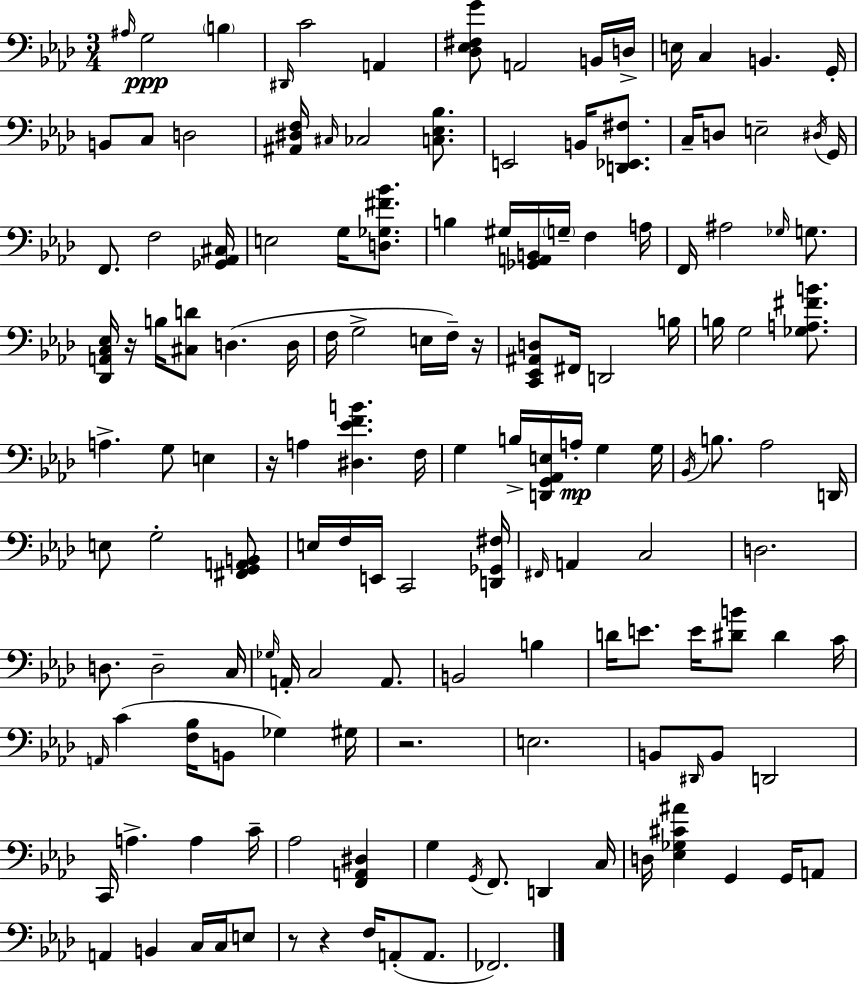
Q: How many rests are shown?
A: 6